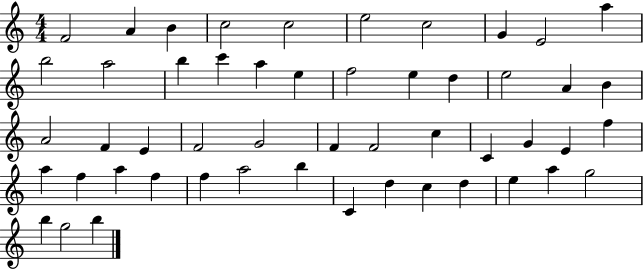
{
  \clef treble
  \numericTimeSignature
  \time 4/4
  \key c \major
  f'2 a'4 b'4 | c''2 c''2 | e''2 c''2 | g'4 e'2 a''4 | \break b''2 a''2 | b''4 c'''4 a''4 e''4 | f''2 e''4 d''4 | e''2 a'4 b'4 | \break a'2 f'4 e'4 | f'2 g'2 | f'4 f'2 c''4 | c'4 g'4 e'4 f''4 | \break a''4 f''4 a''4 f''4 | f''4 a''2 b''4 | c'4 d''4 c''4 d''4 | e''4 a''4 g''2 | \break b''4 g''2 b''4 | \bar "|."
}